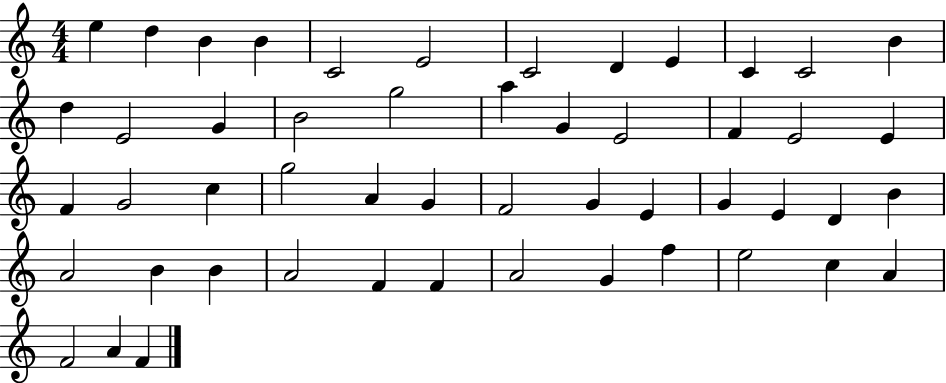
E5/q D5/q B4/q B4/q C4/h E4/h C4/h D4/q E4/q C4/q C4/h B4/q D5/q E4/h G4/q B4/h G5/h A5/q G4/q E4/h F4/q E4/h E4/q F4/q G4/h C5/q G5/h A4/q G4/q F4/h G4/q E4/q G4/q E4/q D4/q B4/q A4/h B4/q B4/q A4/h F4/q F4/q A4/h G4/q F5/q E5/h C5/q A4/q F4/h A4/q F4/q